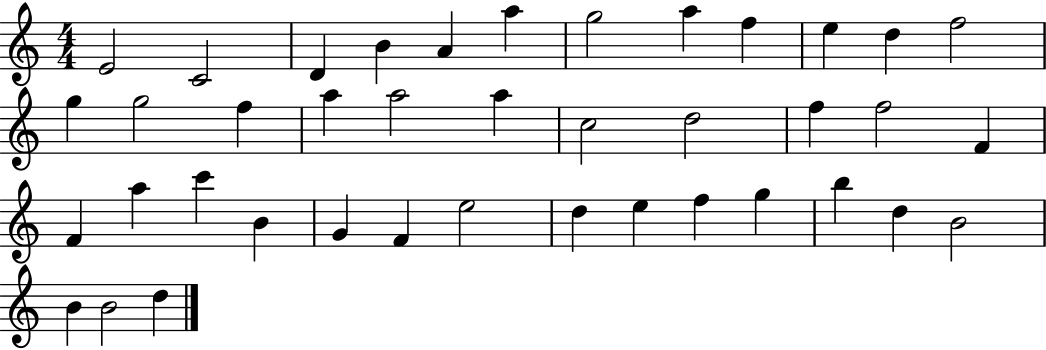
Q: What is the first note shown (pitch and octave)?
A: E4